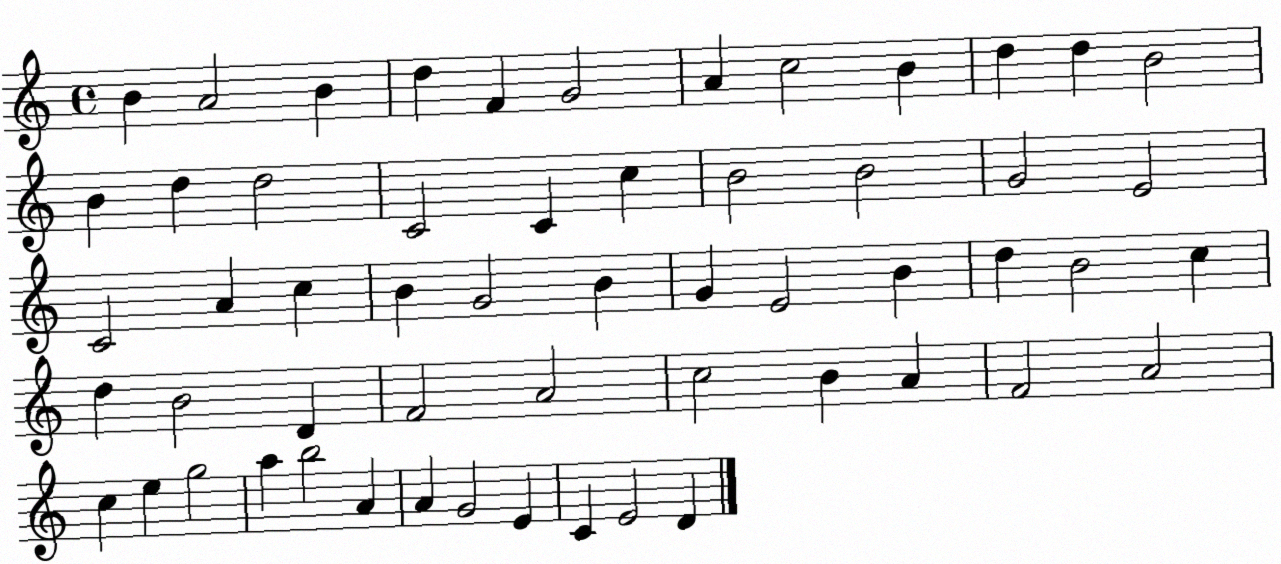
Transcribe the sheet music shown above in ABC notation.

X:1
T:
M:C
L:1/8
K:C
B2 A4 B2 | d2 F2 G4 | A2 c4 B2 | d2 d2 B4 |
B2 d2 d4 | C4 C2 c2 | B4 B4 | G4 E4 |
C4 A2 c2 | B2 G4 B2 | G2 E4 B2 | d2 B4 c2 |
d2 B4 D2 | F4 A4 | c4 B2 A2 | F4 A4 |
c2 e2 g4 | a2 b4 A2 | A2 G4 E2 | C2 E4 D2 |]